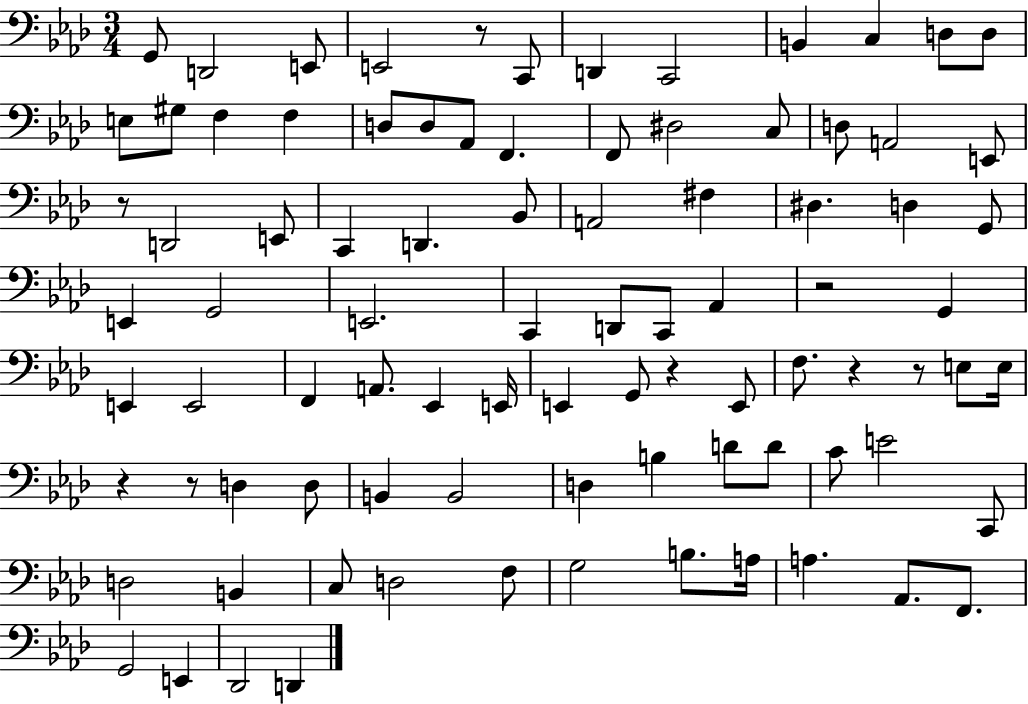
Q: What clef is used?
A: bass